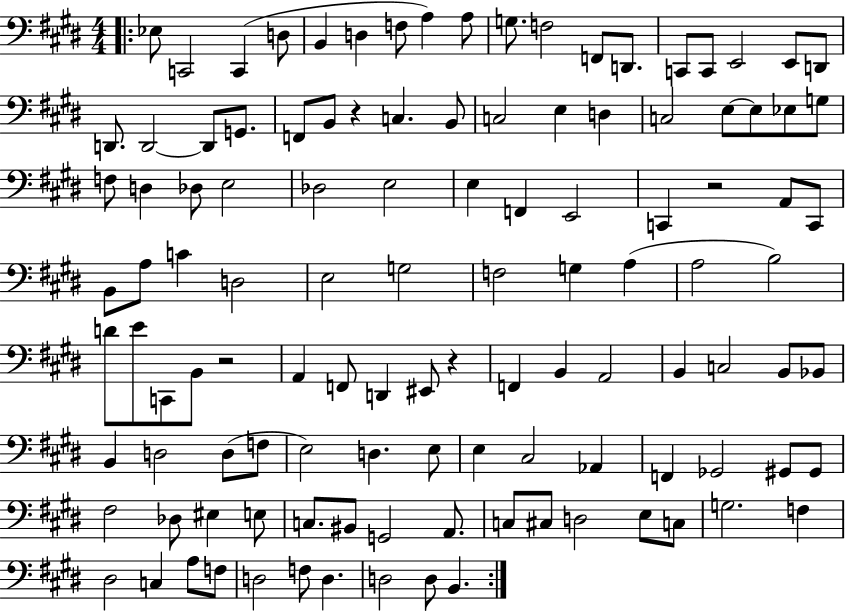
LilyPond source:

{
  \clef bass
  \numericTimeSignature
  \time 4/4
  \key e \major
  \repeat volta 2 { \bar ".|:" ees8 c,2 c,4( d8 | b,4 d4 f8 a4) a8 | g8. f2 f,8 d,8. | c,8 c,8 e,2 e,8 d,8 | \break d,8. d,2~ d,8 g,8. | f,8 b,8 r4 c4. b,8 | c2 e4 d4 | c2 e8~ e8 ees8 g8 | \break f8 d4 des8 e2 | des2 e2 | e4 f,4 e,2 | c,4 r2 a,8 c,8 | \break b,8 a8 c'4 d2 | e2 g2 | f2 g4 a4( | a2 b2) | \break d'8 e'8 c,8 b,8 r2 | a,4 f,8 d,4 eis,8 r4 | f,4 b,4 a,2 | b,4 c2 b,8 bes,8 | \break b,4 d2 d8( f8 | e2) d4. e8 | e4 cis2 aes,4 | f,4 ges,2 gis,8 gis,8 | \break fis2 des8 eis4 e8 | c8. bis,8 g,2 a,8. | c8 cis8 d2 e8 c8 | g2. f4 | \break dis2 c4 a8 f8 | d2 f8 d4. | d2 d8 b,4. | }
}